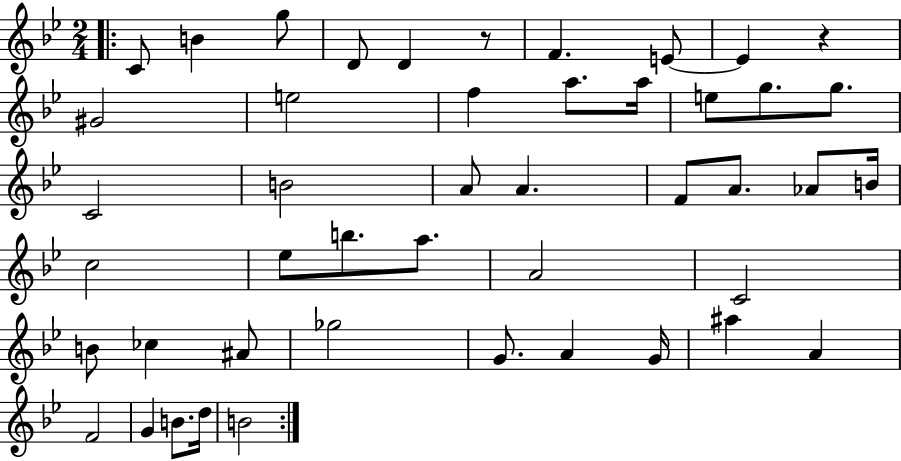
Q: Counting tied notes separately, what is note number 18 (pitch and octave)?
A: B4